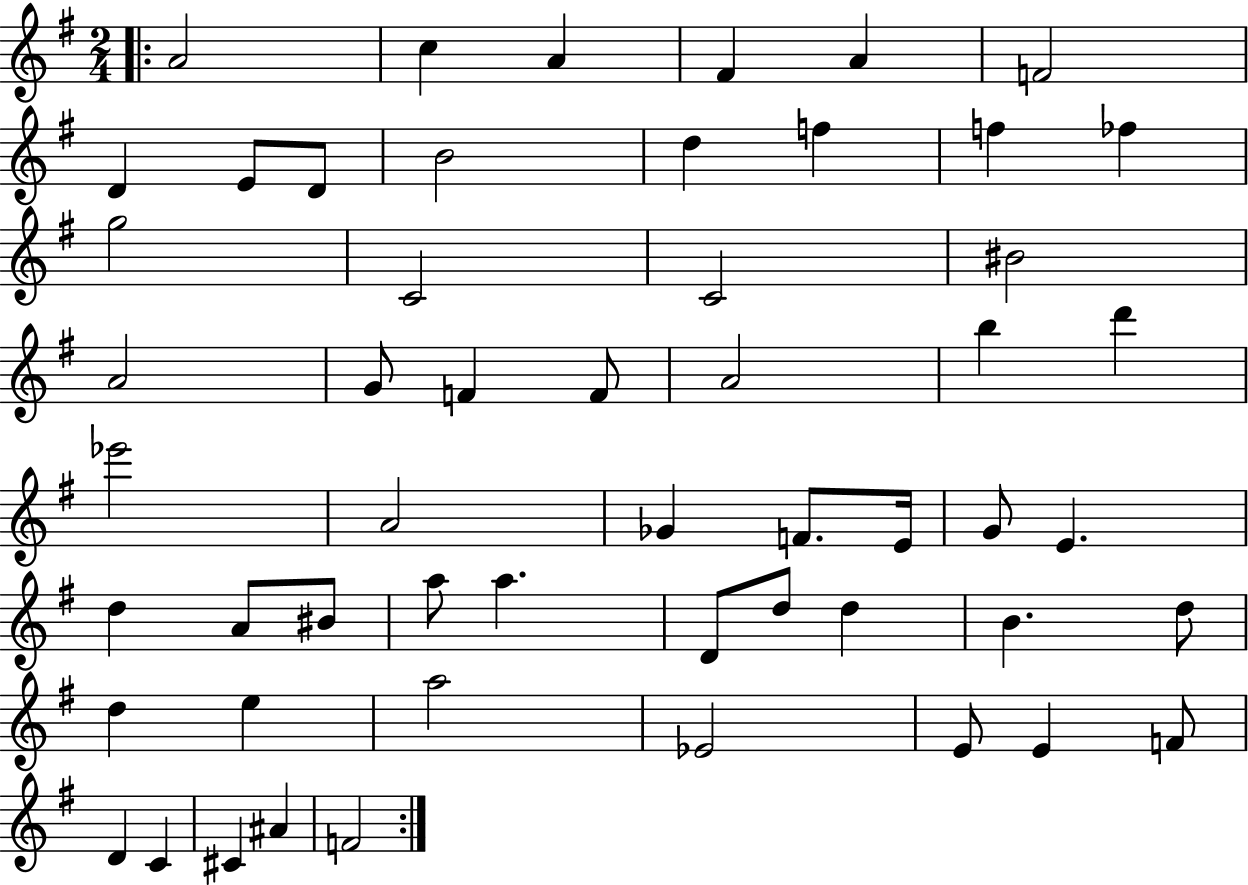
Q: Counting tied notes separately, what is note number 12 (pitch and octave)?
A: F5